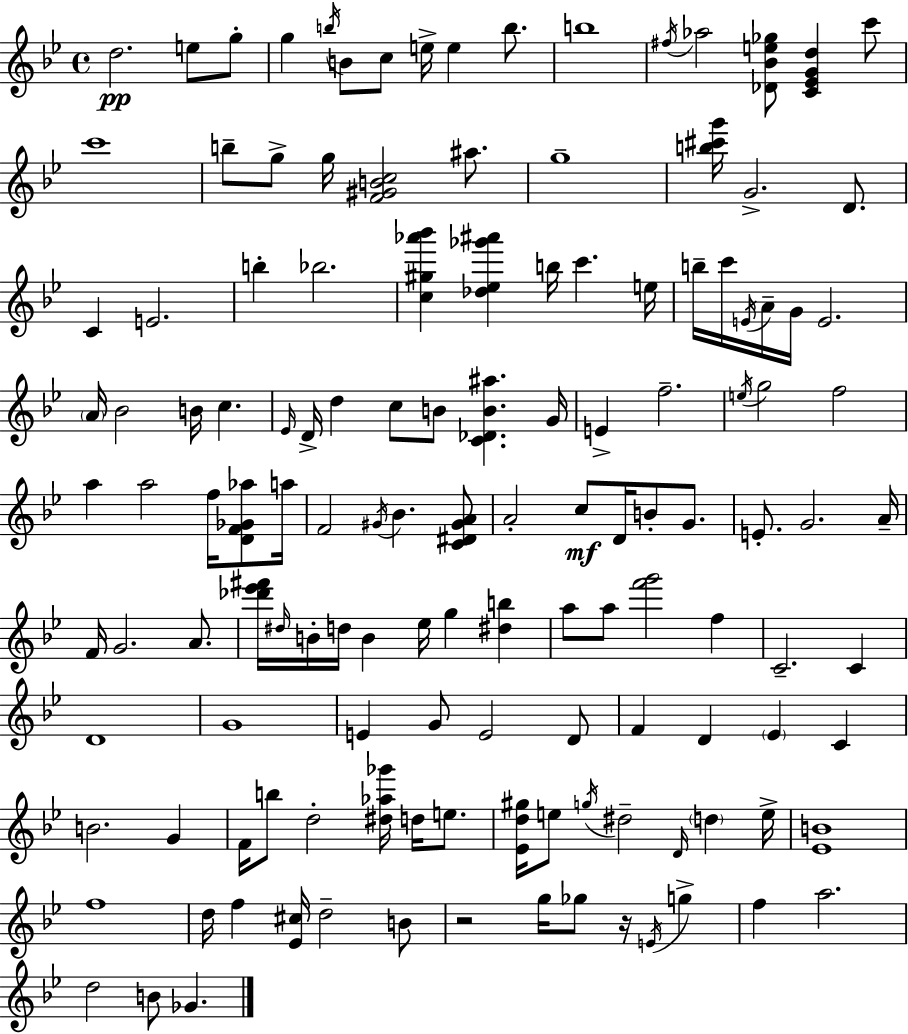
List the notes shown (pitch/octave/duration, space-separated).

D5/h. E5/e G5/e G5/q {B5/s} B4/e C5/e E5/s E5/q B5/e. B5/w {F#5/s} Ab5/h [Db4,Bb4,E5,Gb5]/e [C4,Eb4,G4,D5]/q C6/e C6/w B5/e G5/e G5/s [F4,G#4,B4,C5]/h A#5/e. G5/w [B5,C#6,G6]/s G4/h. D4/e. C4/q E4/h. B5/q Bb5/h. [C5,G#5,Ab6,Bb6]/q [Db5,Eb5,Gb6,A#6]/q B5/s C6/q. E5/s B5/s C6/s {E4/s} A4/s G4/s E4/h. A4/s Bb4/h B4/s C5/q. {Eb4/s} D4/s D5/q C5/e B4/e [C4,Db4,B4,A#5]/q. G4/s E4/q F5/h. {E5/s} G5/h F5/h A5/q A5/h F5/s [D4,F4,Gb4,Ab5]/e A5/s F4/h {G#4/s} Bb4/q. [C4,D#4,G#4,A4]/e A4/h C5/e D4/s B4/e G4/e. E4/e. G4/h. A4/s F4/s G4/h. A4/e. [Db6,Eb6,F#6]/s {D#5/s} B4/s D5/s B4/q Eb5/s G5/q [D#5,B5]/q A5/e A5/e [F6,G6]/h F5/q C4/h. C4/q D4/w G4/w E4/q G4/e E4/h D4/e F4/q D4/q Eb4/q C4/q B4/h. G4/q F4/s B5/e D5/h [D#5,Ab5,Gb6]/s D5/s E5/e. [Eb4,D5,G#5]/s E5/e {G5/s} D#5/h {D4/s} D5/q E5/s [Eb4,B4]/w F5/w D5/s F5/q [Eb4,C#5]/s D5/h B4/e R/h G5/s Gb5/e R/s {E4/s} G5/q F5/q A5/h. D5/h B4/e Gb4/q.